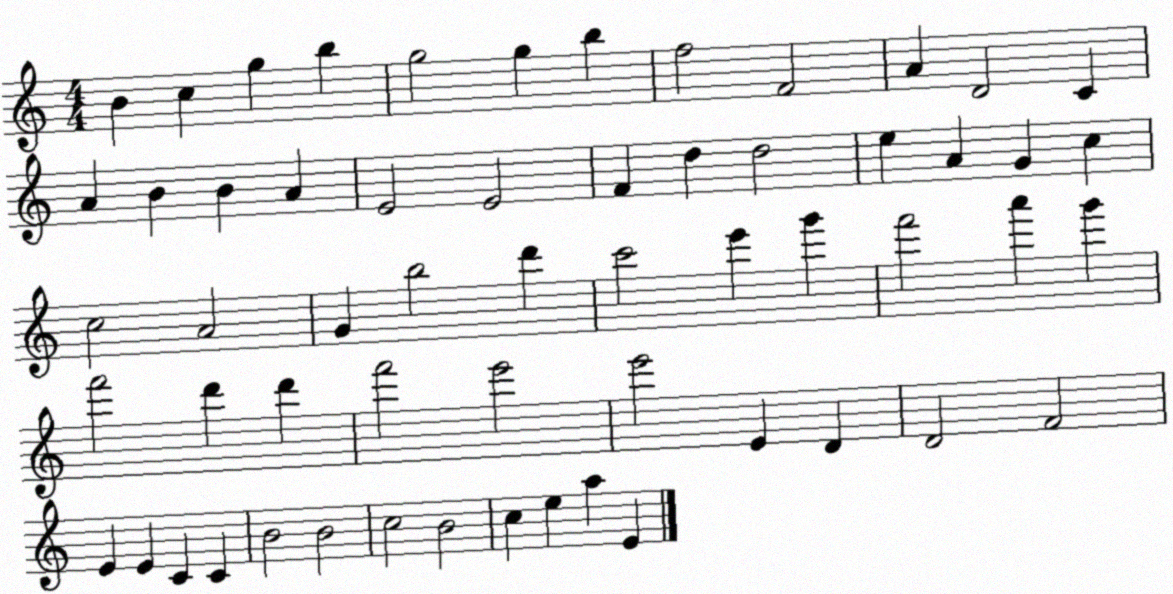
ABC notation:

X:1
T:
M:4/4
L:1/8
K:C
B2 c2 g2 b2 | g4 g2 b2 | f4 F4 | A2 D4 C2 |
A2 B2 B2 A2 | E4 E4 | F2 d2 d4 | e2 A2 G2 c2 |
c4 A4 | G2 b4 d'2 | c'4 e'2 g'2 | f'4 a'2 g'2 |
f'4 d'2 d'2 | f'4 e'4 | e'4 E2 D2 | D4 F4 |
E2 E2 C2 C2 | B4 B4 | c4 B4 | c2 e2 a2 E2 |]